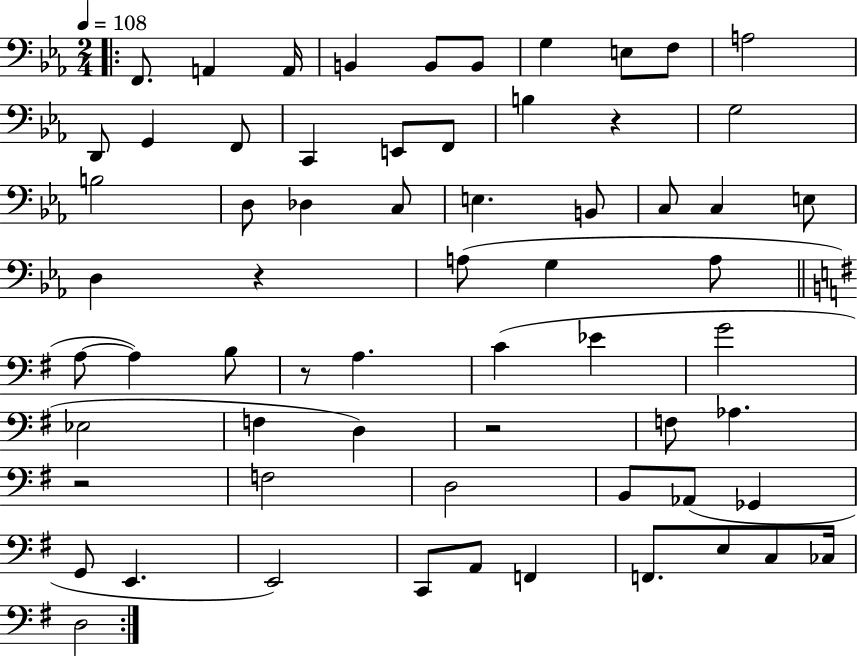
F2/e. A2/q A2/s B2/q B2/e B2/e G3/q E3/e F3/e A3/h D2/e G2/q F2/e C2/q E2/e F2/e B3/q R/q G3/h B3/h D3/e Db3/q C3/e E3/q. B2/e C3/e C3/q E3/e D3/q R/q A3/e G3/q A3/e A3/e A3/q B3/e R/e A3/q. C4/q Eb4/q G4/h Eb3/h F3/q D3/q R/h F3/e Ab3/q. R/h F3/h D3/h B2/e Ab2/e Gb2/q G2/e E2/q. E2/h C2/e A2/e F2/q F2/e. E3/e C3/e Cb3/s D3/h